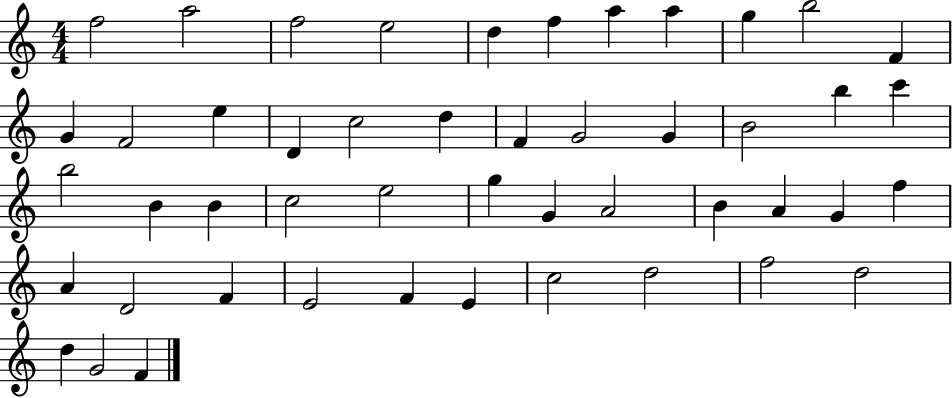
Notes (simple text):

F5/h A5/h F5/h E5/h D5/q F5/q A5/q A5/q G5/q B5/h F4/q G4/q F4/h E5/q D4/q C5/h D5/q F4/q G4/h G4/q B4/h B5/q C6/q B5/h B4/q B4/q C5/h E5/h G5/q G4/q A4/h B4/q A4/q G4/q F5/q A4/q D4/h F4/q E4/h F4/q E4/q C5/h D5/h F5/h D5/h D5/q G4/h F4/q